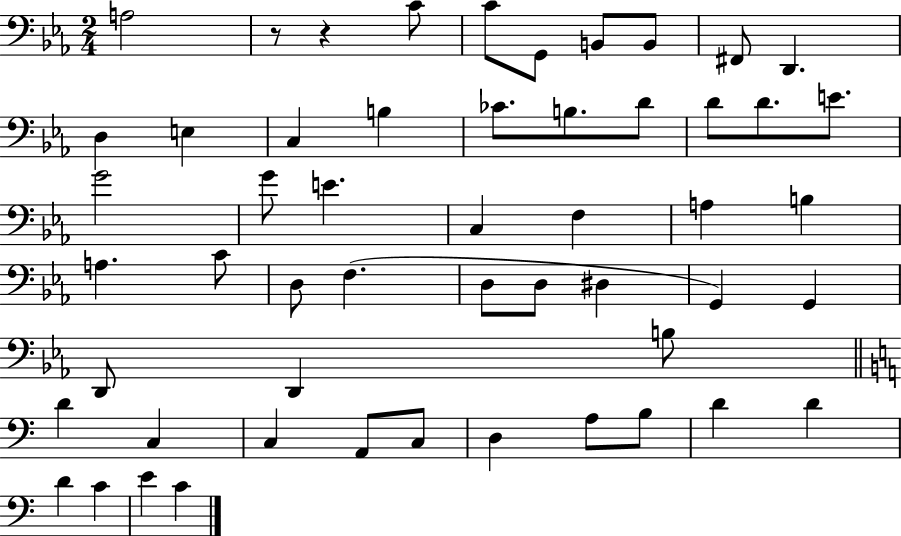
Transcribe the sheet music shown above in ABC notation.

X:1
T:
M:2/4
L:1/8
K:Eb clef=bass
=A,4 | z z2 C | C G,, =B,, =B,, | ^F,, D,,3 |
D,2 =E,2 | C,2 =B,2 | _C3/2 =B,3/2 D | D D3/2 =E3/2 |
G4 | G =E3 | C,2 F,2 | =A,2 =B,2 |
=A,3 C | D, (F,3 | D, D, ^D,2 | G,,2) G,,2 |
D,, D,,2 =B, ||
K:C clef=bass
D2 C,2 | C,2 A,, C, | D,2 A, B, | D2 D2 |
D2 C2 | E2 C2 |]